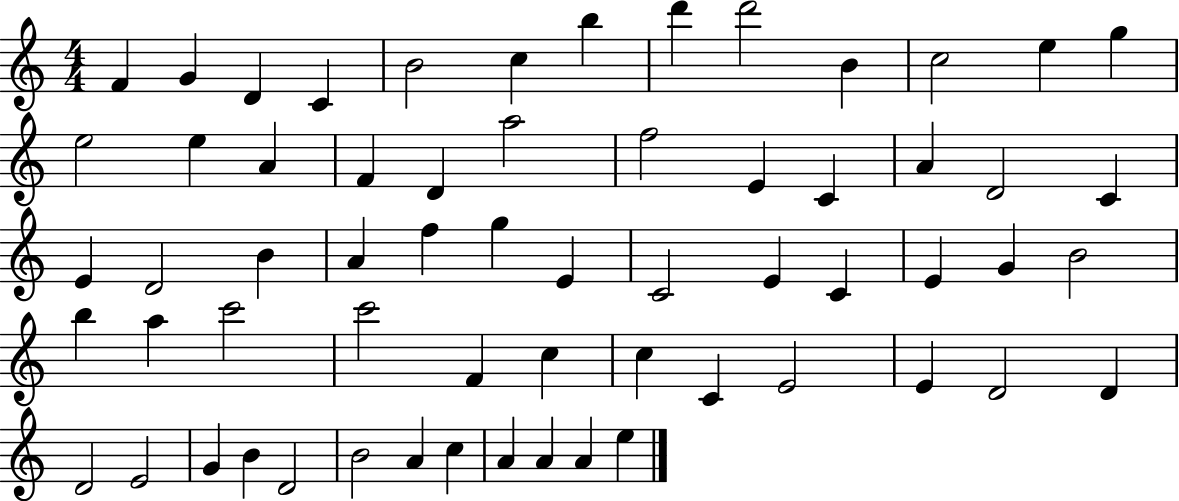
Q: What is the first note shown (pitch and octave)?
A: F4